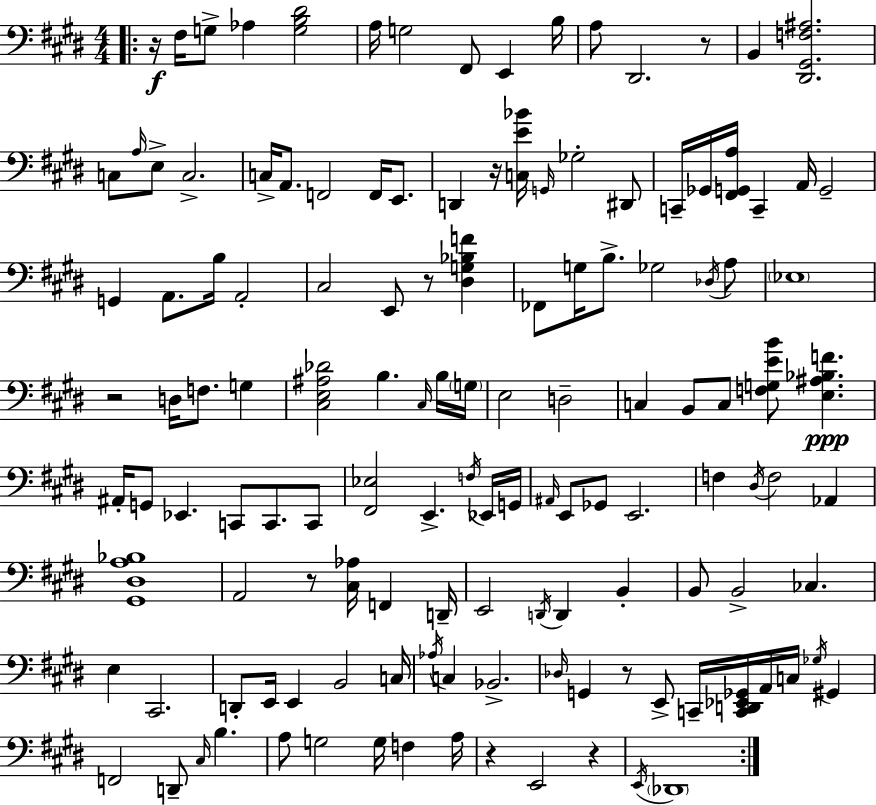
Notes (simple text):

R/s F#3/s G3/e Ab3/q [G3,B3,D#4]/h A3/s G3/h F#2/e E2/q B3/s A3/e D#2/h. R/e B2/q [D#2,G#2,F3,A#3]/h. C3/e {A3/s} E3/e C3/h. C3/s A2/e. F2/h F2/s E2/e. D2/q R/s [C3,E4,Bb4]/s {G2/s} Gb3/h D#2/e C2/s Gb2/s [F#2,G2,A3]/s C2/q A2/s G2/h G2/q A2/e. B3/s A2/h C#3/h E2/e R/e [D#3,G3,Bb3,F4]/q Fb2/e G3/s B3/e. Gb3/h {Db3/s} A3/e Eb3/w R/h D3/s F3/e. G3/q [C#3,E3,A#3,Db4]/h B3/q. {C#3/s} B3/s G3/s E3/h D3/h C3/q B2/e C3/e [F3,G3,E4,B4]/e [E3,A#3,Bb3,F4]/q. A#2/s G2/e Eb2/q. C2/e C2/e. C2/e [F#2,Eb3]/h E2/q. {F3/s} Eb2/s G2/s {A#2/s} E2/e Gb2/e E2/h. F3/q {D#3/s} F3/h Ab2/q [G#2,D#3,A3,Bb3]/w A2/h R/e [C#3,Ab3]/s F2/q D2/s E2/h {D2/s} D2/q B2/q B2/e B2/h Cb3/q. E3/q C#2/h. D2/e E2/s E2/q B2/h C3/s {Ab3/s} C3/q Bb2/h. {Db3/s} G2/q R/e E2/e C2/s [C2,D2,Eb2,Gb2]/s A2/s C3/s {Gb3/s} G#2/q F2/h D2/e {C#3/s} B3/q. A3/e G3/h G3/s F3/q A3/s R/q E2/h R/q {E2/s} Db2/w